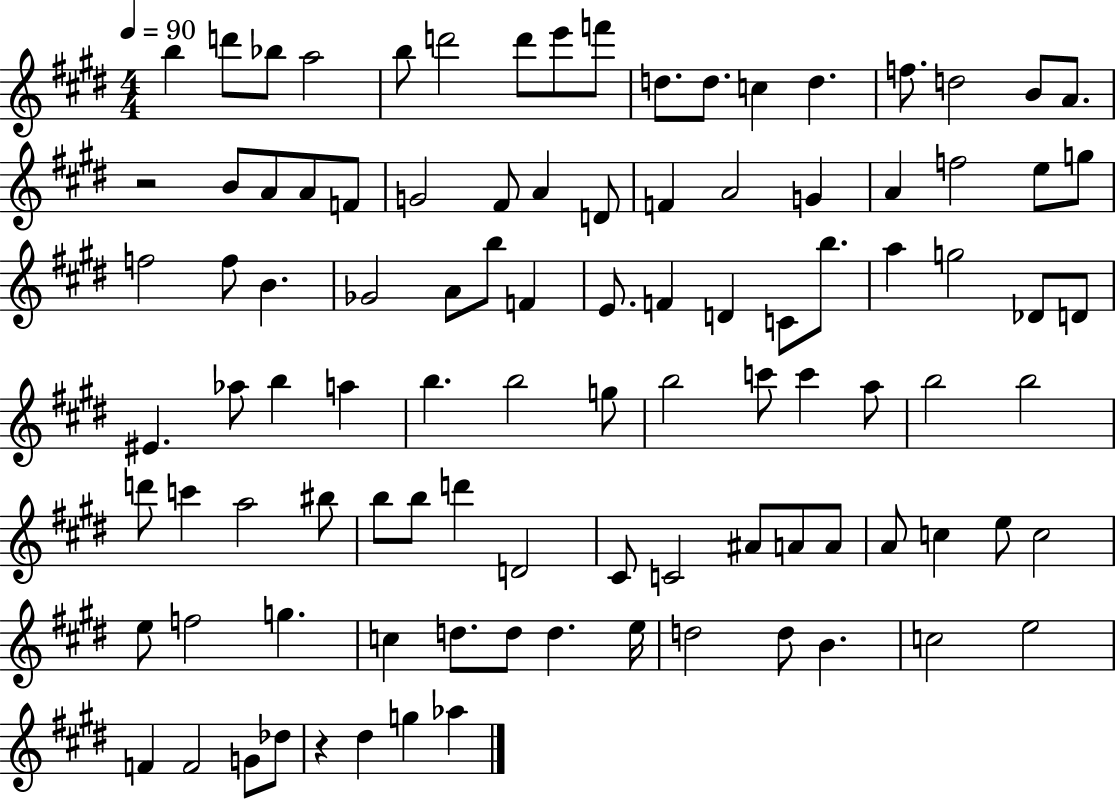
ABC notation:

X:1
T:
M:4/4
L:1/8
Q:1/4=90
K:E
b2 =d' _b a4 | b =d'4 =d' e' =f' | =d3/2 =d3/2 =c2 =d3 | =f3/2 =d4 B A3/2 |
z4 B A A =F | =G4 F A2 =D | =F2 A4 =G2 | A2 =f4 e =g |
=f4 =f B3 | _G4 A b =F2 | E3/2 =F2 =D2 =C b3/2 | a2 =g4 _D =D |
^E3 _a b2 =a2 | b3 b4 =g | b4 =c' =c'2 a | b4 b4 |
=d' =c'2 a4 ^b | b b =d'2 =D4 | C =C4 ^A =A =A | A =c2 e =c4 |
e =f4 =g3 | =c2 =d3/2 =d =d3 e/2 | =d4 =d B3 | =c4 e4 |
=F2 =F4 =G _d | z2 d2 =g2 _a2 |]